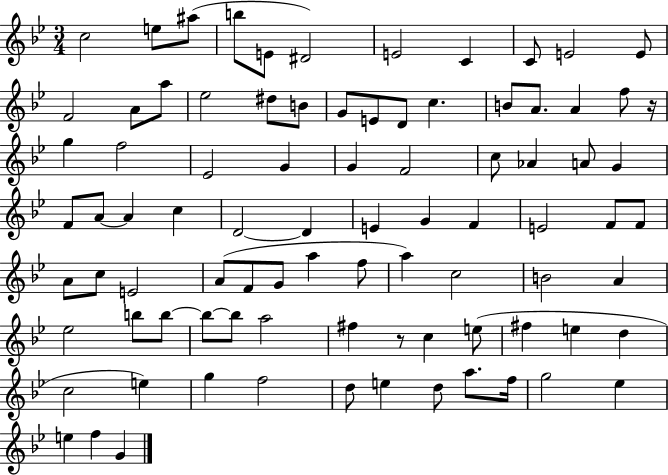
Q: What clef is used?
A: treble